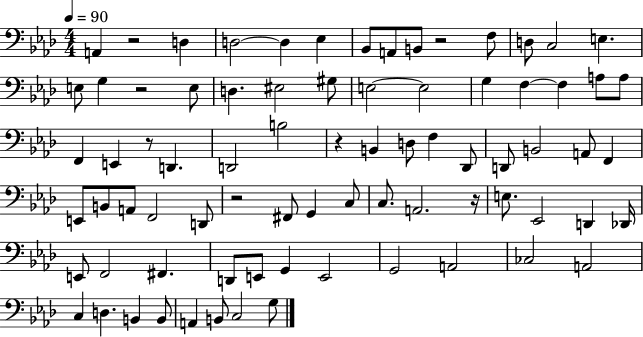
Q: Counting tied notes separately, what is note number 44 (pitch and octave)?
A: F#2